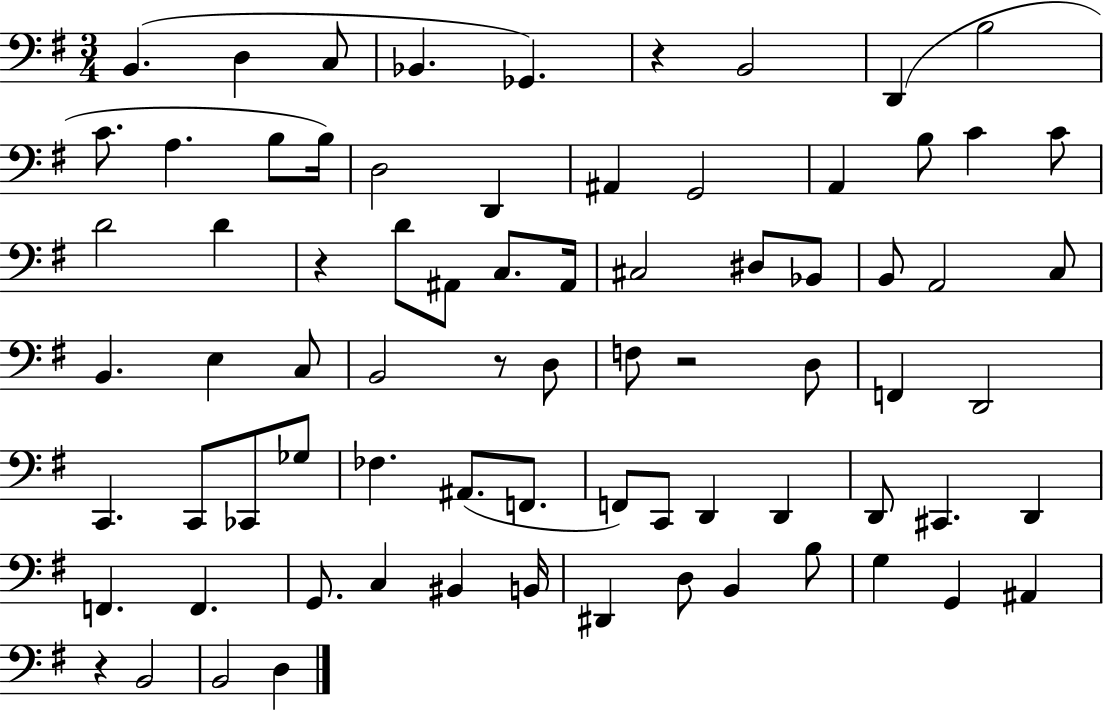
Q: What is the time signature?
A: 3/4